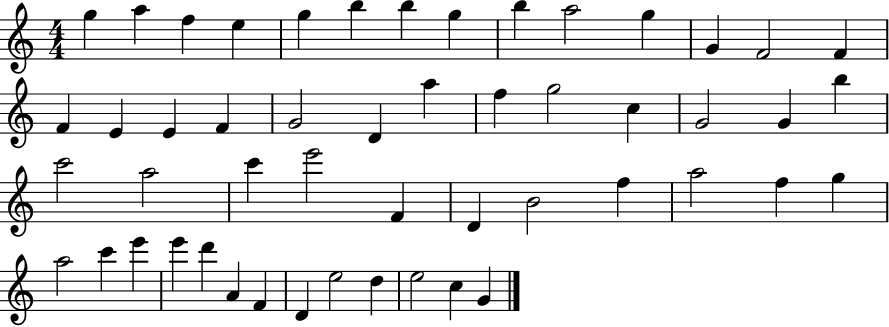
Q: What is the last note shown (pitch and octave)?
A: G4